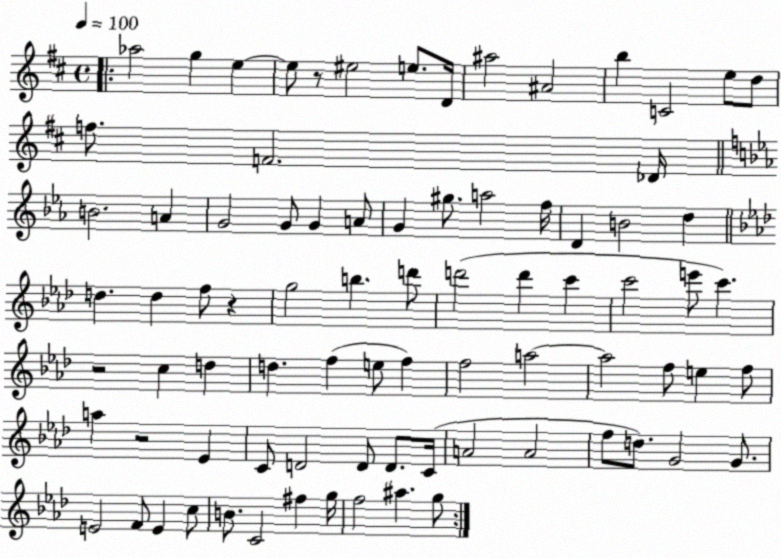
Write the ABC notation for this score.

X:1
T:
M:C
L:1/8
Q:1/4=100
K:D
|: _a4 g2 e2- | e z ^e4 =e3/2 D/2 | ^a4 ^A4 | b2 =C4 e d |
=f3/2 =F6 _D/2 ||
K:Cm
=B6 =A2 | G4 G G2 =A | G2 ^g3/2 =a4 f/2 | D2 =B4 d2 ||
K:Ab
=d3 =d2 f z2 | g4 =b3 =d' | (=d'4 =d'2 c'2 | c'4 =e' c'3) |
z4 c2 =d2 | =d3 (f2 =e f2) | f4 =a4- | =a4 f =e2 f |
=a2 z4 E2 | C =D4 =D =D3/2 (C/2 | =A4 =A4 | f =d3/2) G4 G3/2 |
=E4 F =E2 c | =B3/2 C4 ^f2 g/2 | f4 ^a3 g :|